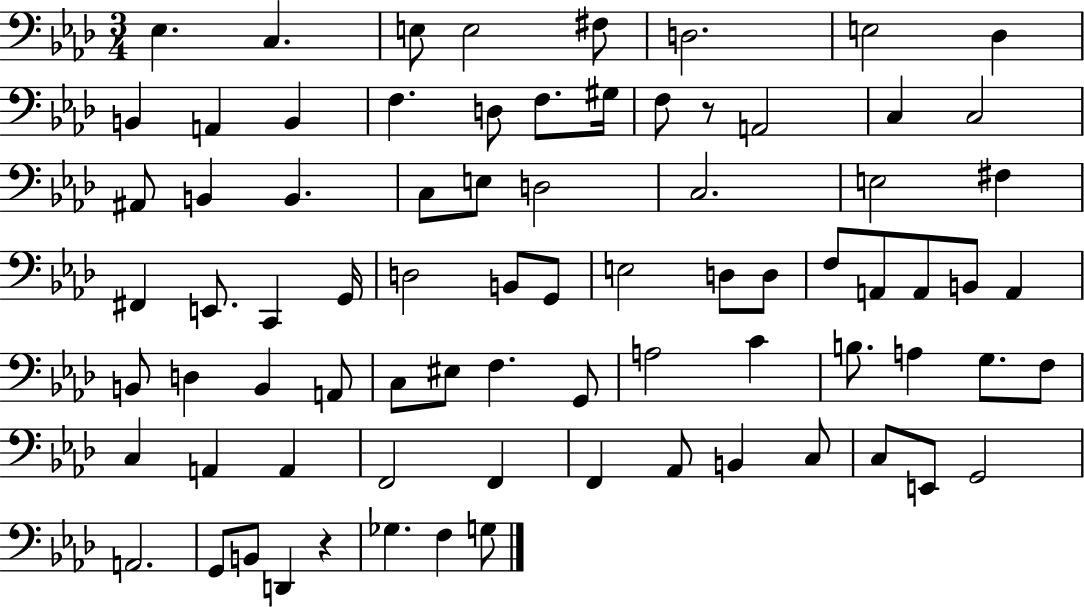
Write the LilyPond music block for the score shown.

{
  \clef bass
  \numericTimeSignature
  \time 3/4
  \key aes \major
  ees4. c4. | e8 e2 fis8 | d2. | e2 des4 | \break b,4 a,4 b,4 | f4. d8 f8. gis16 | f8 r8 a,2 | c4 c2 | \break ais,8 b,4 b,4. | c8 e8 d2 | c2. | e2 fis4 | \break fis,4 e,8. c,4 g,16 | d2 b,8 g,8 | e2 d8 d8 | f8 a,8 a,8 b,8 a,4 | \break b,8 d4 b,4 a,8 | c8 eis8 f4. g,8 | a2 c'4 | b8. a4 g8. f8 | \break c4 a,4 a,4 | f,2 f,4 | f,4 aes,8 b,4 c8 | c8 e,8 g,2 | \break a,2. | g,8 b,8 d,4 r4 | ges4. f4 g8 | \bar "|."
}